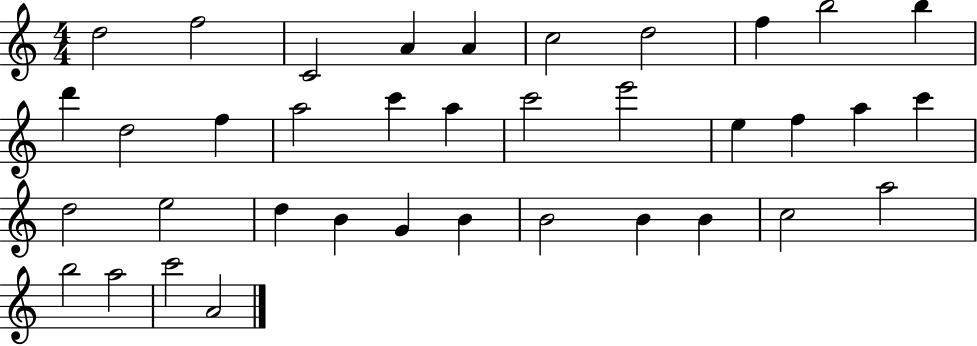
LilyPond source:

{
  \clef treble
  \numericTimeSignature
  \time 4/4
  \key c \major
  d''2 f''2 | c'2 a'4 a'4 | c''2 d''2 | f''4 b''2 b''4 | \break d'''4 d''2 f''4 | a''2 c'''4 a''4 | c'''2 e'''2 | e''4 f''4 a''4 c'''4 | \break d''2 e''2 | d''4 b'4 g'4 b'4 | b'2 b'4 b'4 | c''2 a''2 | \break b''2 a''2 | c'''2 a'2 | \bar "|."
}